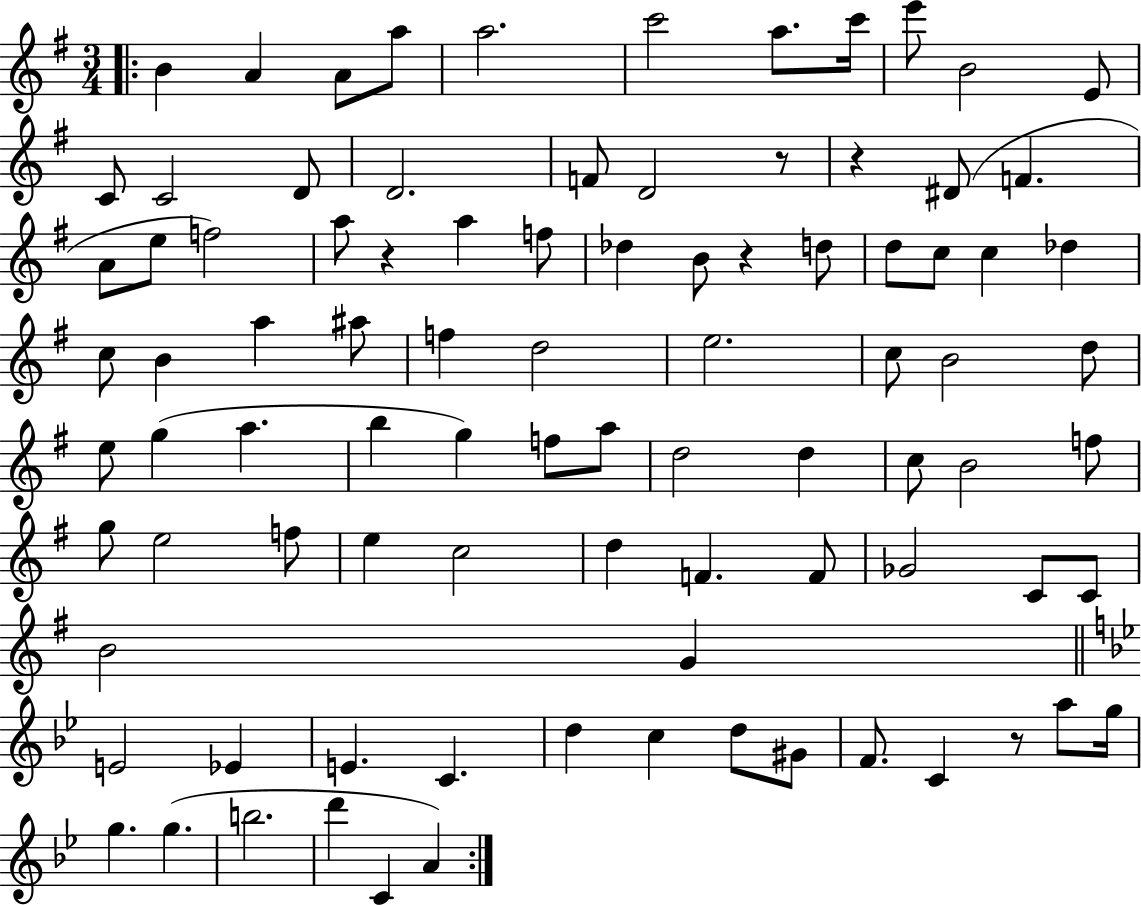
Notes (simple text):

B4/q A4/q A4/e A5/e A5/h. C6/h A5/e. C6/s E6/e B4/h E4/e C4/e C4/h D4/e D4/h. F4/e D4/h R/e R/q D#4/e F4/q. A4/e E5/e F5/h A5/e R/q A5/q F5/e Db5/q B4/e R/q D5/e D5/e C5/e C5/q Db5/q C5/e B4/q A5/q A#5/e F5/q D5/h E5/h. C5/e B4/h D5/e E5/e G5/q A5/q. B5/q G5/q F5/e A5/e D5/h D5/q C5/e B4/h F5/e G5/e E5/h F5/e E5/q C5/h D5/q F4/q. F4/e Gb4/h C4/e C4/e B4/h G4/q E4/h Eb4/q E4/q. C4/q. D5/q C5/q D5/e G#4/e F4/e. C4/q R/e A5/e G5/s G5/q. G5/q. B5/h. D6/q C4/q A4/q